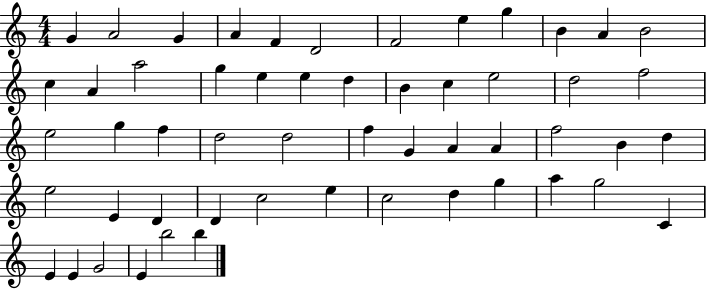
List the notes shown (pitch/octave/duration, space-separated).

G4/q A4/h G4/q A4/q F4/q D4/h F4/h E5/q G5/q B4/q A4/q B4/h C5/q A4/q A5/h G5/q E5/q E5/q D5/q B4/q C5/q E5/h D5/h F5/h E5/h G5/q F5/q D5/h D5/h F5/q G4/q A4/q A4/q F5/h B4/q D5/q E5/h E4/q D4/q D4/q C5/h E5/q C5/h D5/q G5/q A5/q G5/h C4/q E4/q E4/q G4/h E4/q B5/h B5/q